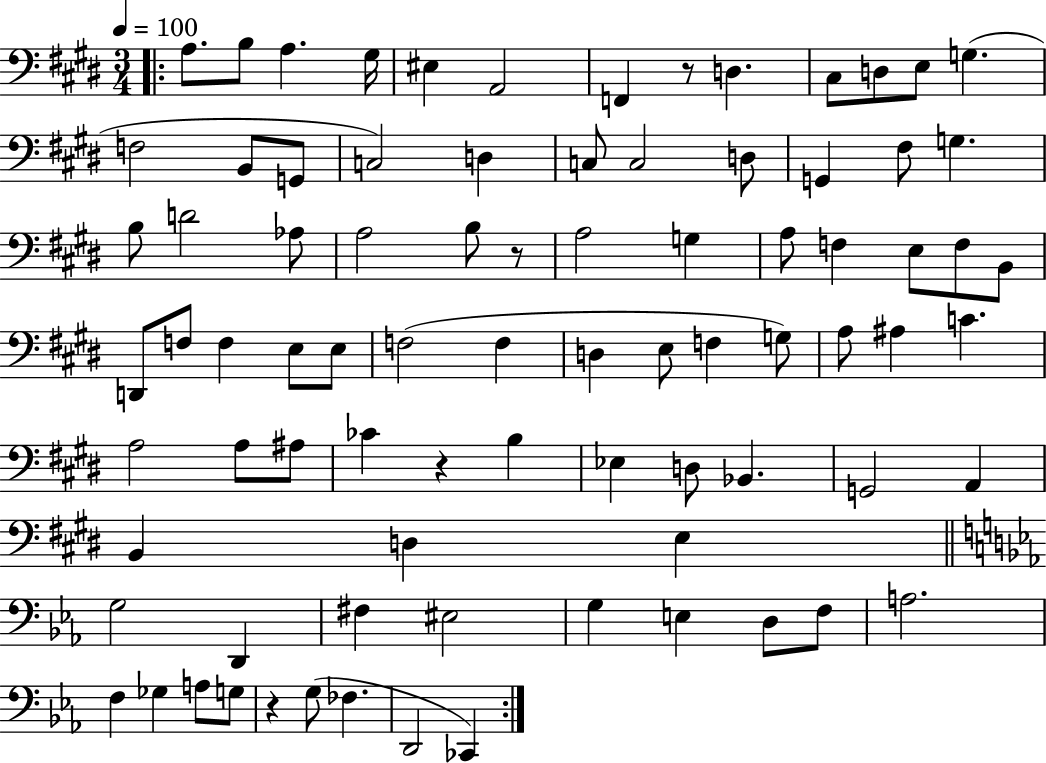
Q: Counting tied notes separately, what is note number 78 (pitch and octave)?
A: D2